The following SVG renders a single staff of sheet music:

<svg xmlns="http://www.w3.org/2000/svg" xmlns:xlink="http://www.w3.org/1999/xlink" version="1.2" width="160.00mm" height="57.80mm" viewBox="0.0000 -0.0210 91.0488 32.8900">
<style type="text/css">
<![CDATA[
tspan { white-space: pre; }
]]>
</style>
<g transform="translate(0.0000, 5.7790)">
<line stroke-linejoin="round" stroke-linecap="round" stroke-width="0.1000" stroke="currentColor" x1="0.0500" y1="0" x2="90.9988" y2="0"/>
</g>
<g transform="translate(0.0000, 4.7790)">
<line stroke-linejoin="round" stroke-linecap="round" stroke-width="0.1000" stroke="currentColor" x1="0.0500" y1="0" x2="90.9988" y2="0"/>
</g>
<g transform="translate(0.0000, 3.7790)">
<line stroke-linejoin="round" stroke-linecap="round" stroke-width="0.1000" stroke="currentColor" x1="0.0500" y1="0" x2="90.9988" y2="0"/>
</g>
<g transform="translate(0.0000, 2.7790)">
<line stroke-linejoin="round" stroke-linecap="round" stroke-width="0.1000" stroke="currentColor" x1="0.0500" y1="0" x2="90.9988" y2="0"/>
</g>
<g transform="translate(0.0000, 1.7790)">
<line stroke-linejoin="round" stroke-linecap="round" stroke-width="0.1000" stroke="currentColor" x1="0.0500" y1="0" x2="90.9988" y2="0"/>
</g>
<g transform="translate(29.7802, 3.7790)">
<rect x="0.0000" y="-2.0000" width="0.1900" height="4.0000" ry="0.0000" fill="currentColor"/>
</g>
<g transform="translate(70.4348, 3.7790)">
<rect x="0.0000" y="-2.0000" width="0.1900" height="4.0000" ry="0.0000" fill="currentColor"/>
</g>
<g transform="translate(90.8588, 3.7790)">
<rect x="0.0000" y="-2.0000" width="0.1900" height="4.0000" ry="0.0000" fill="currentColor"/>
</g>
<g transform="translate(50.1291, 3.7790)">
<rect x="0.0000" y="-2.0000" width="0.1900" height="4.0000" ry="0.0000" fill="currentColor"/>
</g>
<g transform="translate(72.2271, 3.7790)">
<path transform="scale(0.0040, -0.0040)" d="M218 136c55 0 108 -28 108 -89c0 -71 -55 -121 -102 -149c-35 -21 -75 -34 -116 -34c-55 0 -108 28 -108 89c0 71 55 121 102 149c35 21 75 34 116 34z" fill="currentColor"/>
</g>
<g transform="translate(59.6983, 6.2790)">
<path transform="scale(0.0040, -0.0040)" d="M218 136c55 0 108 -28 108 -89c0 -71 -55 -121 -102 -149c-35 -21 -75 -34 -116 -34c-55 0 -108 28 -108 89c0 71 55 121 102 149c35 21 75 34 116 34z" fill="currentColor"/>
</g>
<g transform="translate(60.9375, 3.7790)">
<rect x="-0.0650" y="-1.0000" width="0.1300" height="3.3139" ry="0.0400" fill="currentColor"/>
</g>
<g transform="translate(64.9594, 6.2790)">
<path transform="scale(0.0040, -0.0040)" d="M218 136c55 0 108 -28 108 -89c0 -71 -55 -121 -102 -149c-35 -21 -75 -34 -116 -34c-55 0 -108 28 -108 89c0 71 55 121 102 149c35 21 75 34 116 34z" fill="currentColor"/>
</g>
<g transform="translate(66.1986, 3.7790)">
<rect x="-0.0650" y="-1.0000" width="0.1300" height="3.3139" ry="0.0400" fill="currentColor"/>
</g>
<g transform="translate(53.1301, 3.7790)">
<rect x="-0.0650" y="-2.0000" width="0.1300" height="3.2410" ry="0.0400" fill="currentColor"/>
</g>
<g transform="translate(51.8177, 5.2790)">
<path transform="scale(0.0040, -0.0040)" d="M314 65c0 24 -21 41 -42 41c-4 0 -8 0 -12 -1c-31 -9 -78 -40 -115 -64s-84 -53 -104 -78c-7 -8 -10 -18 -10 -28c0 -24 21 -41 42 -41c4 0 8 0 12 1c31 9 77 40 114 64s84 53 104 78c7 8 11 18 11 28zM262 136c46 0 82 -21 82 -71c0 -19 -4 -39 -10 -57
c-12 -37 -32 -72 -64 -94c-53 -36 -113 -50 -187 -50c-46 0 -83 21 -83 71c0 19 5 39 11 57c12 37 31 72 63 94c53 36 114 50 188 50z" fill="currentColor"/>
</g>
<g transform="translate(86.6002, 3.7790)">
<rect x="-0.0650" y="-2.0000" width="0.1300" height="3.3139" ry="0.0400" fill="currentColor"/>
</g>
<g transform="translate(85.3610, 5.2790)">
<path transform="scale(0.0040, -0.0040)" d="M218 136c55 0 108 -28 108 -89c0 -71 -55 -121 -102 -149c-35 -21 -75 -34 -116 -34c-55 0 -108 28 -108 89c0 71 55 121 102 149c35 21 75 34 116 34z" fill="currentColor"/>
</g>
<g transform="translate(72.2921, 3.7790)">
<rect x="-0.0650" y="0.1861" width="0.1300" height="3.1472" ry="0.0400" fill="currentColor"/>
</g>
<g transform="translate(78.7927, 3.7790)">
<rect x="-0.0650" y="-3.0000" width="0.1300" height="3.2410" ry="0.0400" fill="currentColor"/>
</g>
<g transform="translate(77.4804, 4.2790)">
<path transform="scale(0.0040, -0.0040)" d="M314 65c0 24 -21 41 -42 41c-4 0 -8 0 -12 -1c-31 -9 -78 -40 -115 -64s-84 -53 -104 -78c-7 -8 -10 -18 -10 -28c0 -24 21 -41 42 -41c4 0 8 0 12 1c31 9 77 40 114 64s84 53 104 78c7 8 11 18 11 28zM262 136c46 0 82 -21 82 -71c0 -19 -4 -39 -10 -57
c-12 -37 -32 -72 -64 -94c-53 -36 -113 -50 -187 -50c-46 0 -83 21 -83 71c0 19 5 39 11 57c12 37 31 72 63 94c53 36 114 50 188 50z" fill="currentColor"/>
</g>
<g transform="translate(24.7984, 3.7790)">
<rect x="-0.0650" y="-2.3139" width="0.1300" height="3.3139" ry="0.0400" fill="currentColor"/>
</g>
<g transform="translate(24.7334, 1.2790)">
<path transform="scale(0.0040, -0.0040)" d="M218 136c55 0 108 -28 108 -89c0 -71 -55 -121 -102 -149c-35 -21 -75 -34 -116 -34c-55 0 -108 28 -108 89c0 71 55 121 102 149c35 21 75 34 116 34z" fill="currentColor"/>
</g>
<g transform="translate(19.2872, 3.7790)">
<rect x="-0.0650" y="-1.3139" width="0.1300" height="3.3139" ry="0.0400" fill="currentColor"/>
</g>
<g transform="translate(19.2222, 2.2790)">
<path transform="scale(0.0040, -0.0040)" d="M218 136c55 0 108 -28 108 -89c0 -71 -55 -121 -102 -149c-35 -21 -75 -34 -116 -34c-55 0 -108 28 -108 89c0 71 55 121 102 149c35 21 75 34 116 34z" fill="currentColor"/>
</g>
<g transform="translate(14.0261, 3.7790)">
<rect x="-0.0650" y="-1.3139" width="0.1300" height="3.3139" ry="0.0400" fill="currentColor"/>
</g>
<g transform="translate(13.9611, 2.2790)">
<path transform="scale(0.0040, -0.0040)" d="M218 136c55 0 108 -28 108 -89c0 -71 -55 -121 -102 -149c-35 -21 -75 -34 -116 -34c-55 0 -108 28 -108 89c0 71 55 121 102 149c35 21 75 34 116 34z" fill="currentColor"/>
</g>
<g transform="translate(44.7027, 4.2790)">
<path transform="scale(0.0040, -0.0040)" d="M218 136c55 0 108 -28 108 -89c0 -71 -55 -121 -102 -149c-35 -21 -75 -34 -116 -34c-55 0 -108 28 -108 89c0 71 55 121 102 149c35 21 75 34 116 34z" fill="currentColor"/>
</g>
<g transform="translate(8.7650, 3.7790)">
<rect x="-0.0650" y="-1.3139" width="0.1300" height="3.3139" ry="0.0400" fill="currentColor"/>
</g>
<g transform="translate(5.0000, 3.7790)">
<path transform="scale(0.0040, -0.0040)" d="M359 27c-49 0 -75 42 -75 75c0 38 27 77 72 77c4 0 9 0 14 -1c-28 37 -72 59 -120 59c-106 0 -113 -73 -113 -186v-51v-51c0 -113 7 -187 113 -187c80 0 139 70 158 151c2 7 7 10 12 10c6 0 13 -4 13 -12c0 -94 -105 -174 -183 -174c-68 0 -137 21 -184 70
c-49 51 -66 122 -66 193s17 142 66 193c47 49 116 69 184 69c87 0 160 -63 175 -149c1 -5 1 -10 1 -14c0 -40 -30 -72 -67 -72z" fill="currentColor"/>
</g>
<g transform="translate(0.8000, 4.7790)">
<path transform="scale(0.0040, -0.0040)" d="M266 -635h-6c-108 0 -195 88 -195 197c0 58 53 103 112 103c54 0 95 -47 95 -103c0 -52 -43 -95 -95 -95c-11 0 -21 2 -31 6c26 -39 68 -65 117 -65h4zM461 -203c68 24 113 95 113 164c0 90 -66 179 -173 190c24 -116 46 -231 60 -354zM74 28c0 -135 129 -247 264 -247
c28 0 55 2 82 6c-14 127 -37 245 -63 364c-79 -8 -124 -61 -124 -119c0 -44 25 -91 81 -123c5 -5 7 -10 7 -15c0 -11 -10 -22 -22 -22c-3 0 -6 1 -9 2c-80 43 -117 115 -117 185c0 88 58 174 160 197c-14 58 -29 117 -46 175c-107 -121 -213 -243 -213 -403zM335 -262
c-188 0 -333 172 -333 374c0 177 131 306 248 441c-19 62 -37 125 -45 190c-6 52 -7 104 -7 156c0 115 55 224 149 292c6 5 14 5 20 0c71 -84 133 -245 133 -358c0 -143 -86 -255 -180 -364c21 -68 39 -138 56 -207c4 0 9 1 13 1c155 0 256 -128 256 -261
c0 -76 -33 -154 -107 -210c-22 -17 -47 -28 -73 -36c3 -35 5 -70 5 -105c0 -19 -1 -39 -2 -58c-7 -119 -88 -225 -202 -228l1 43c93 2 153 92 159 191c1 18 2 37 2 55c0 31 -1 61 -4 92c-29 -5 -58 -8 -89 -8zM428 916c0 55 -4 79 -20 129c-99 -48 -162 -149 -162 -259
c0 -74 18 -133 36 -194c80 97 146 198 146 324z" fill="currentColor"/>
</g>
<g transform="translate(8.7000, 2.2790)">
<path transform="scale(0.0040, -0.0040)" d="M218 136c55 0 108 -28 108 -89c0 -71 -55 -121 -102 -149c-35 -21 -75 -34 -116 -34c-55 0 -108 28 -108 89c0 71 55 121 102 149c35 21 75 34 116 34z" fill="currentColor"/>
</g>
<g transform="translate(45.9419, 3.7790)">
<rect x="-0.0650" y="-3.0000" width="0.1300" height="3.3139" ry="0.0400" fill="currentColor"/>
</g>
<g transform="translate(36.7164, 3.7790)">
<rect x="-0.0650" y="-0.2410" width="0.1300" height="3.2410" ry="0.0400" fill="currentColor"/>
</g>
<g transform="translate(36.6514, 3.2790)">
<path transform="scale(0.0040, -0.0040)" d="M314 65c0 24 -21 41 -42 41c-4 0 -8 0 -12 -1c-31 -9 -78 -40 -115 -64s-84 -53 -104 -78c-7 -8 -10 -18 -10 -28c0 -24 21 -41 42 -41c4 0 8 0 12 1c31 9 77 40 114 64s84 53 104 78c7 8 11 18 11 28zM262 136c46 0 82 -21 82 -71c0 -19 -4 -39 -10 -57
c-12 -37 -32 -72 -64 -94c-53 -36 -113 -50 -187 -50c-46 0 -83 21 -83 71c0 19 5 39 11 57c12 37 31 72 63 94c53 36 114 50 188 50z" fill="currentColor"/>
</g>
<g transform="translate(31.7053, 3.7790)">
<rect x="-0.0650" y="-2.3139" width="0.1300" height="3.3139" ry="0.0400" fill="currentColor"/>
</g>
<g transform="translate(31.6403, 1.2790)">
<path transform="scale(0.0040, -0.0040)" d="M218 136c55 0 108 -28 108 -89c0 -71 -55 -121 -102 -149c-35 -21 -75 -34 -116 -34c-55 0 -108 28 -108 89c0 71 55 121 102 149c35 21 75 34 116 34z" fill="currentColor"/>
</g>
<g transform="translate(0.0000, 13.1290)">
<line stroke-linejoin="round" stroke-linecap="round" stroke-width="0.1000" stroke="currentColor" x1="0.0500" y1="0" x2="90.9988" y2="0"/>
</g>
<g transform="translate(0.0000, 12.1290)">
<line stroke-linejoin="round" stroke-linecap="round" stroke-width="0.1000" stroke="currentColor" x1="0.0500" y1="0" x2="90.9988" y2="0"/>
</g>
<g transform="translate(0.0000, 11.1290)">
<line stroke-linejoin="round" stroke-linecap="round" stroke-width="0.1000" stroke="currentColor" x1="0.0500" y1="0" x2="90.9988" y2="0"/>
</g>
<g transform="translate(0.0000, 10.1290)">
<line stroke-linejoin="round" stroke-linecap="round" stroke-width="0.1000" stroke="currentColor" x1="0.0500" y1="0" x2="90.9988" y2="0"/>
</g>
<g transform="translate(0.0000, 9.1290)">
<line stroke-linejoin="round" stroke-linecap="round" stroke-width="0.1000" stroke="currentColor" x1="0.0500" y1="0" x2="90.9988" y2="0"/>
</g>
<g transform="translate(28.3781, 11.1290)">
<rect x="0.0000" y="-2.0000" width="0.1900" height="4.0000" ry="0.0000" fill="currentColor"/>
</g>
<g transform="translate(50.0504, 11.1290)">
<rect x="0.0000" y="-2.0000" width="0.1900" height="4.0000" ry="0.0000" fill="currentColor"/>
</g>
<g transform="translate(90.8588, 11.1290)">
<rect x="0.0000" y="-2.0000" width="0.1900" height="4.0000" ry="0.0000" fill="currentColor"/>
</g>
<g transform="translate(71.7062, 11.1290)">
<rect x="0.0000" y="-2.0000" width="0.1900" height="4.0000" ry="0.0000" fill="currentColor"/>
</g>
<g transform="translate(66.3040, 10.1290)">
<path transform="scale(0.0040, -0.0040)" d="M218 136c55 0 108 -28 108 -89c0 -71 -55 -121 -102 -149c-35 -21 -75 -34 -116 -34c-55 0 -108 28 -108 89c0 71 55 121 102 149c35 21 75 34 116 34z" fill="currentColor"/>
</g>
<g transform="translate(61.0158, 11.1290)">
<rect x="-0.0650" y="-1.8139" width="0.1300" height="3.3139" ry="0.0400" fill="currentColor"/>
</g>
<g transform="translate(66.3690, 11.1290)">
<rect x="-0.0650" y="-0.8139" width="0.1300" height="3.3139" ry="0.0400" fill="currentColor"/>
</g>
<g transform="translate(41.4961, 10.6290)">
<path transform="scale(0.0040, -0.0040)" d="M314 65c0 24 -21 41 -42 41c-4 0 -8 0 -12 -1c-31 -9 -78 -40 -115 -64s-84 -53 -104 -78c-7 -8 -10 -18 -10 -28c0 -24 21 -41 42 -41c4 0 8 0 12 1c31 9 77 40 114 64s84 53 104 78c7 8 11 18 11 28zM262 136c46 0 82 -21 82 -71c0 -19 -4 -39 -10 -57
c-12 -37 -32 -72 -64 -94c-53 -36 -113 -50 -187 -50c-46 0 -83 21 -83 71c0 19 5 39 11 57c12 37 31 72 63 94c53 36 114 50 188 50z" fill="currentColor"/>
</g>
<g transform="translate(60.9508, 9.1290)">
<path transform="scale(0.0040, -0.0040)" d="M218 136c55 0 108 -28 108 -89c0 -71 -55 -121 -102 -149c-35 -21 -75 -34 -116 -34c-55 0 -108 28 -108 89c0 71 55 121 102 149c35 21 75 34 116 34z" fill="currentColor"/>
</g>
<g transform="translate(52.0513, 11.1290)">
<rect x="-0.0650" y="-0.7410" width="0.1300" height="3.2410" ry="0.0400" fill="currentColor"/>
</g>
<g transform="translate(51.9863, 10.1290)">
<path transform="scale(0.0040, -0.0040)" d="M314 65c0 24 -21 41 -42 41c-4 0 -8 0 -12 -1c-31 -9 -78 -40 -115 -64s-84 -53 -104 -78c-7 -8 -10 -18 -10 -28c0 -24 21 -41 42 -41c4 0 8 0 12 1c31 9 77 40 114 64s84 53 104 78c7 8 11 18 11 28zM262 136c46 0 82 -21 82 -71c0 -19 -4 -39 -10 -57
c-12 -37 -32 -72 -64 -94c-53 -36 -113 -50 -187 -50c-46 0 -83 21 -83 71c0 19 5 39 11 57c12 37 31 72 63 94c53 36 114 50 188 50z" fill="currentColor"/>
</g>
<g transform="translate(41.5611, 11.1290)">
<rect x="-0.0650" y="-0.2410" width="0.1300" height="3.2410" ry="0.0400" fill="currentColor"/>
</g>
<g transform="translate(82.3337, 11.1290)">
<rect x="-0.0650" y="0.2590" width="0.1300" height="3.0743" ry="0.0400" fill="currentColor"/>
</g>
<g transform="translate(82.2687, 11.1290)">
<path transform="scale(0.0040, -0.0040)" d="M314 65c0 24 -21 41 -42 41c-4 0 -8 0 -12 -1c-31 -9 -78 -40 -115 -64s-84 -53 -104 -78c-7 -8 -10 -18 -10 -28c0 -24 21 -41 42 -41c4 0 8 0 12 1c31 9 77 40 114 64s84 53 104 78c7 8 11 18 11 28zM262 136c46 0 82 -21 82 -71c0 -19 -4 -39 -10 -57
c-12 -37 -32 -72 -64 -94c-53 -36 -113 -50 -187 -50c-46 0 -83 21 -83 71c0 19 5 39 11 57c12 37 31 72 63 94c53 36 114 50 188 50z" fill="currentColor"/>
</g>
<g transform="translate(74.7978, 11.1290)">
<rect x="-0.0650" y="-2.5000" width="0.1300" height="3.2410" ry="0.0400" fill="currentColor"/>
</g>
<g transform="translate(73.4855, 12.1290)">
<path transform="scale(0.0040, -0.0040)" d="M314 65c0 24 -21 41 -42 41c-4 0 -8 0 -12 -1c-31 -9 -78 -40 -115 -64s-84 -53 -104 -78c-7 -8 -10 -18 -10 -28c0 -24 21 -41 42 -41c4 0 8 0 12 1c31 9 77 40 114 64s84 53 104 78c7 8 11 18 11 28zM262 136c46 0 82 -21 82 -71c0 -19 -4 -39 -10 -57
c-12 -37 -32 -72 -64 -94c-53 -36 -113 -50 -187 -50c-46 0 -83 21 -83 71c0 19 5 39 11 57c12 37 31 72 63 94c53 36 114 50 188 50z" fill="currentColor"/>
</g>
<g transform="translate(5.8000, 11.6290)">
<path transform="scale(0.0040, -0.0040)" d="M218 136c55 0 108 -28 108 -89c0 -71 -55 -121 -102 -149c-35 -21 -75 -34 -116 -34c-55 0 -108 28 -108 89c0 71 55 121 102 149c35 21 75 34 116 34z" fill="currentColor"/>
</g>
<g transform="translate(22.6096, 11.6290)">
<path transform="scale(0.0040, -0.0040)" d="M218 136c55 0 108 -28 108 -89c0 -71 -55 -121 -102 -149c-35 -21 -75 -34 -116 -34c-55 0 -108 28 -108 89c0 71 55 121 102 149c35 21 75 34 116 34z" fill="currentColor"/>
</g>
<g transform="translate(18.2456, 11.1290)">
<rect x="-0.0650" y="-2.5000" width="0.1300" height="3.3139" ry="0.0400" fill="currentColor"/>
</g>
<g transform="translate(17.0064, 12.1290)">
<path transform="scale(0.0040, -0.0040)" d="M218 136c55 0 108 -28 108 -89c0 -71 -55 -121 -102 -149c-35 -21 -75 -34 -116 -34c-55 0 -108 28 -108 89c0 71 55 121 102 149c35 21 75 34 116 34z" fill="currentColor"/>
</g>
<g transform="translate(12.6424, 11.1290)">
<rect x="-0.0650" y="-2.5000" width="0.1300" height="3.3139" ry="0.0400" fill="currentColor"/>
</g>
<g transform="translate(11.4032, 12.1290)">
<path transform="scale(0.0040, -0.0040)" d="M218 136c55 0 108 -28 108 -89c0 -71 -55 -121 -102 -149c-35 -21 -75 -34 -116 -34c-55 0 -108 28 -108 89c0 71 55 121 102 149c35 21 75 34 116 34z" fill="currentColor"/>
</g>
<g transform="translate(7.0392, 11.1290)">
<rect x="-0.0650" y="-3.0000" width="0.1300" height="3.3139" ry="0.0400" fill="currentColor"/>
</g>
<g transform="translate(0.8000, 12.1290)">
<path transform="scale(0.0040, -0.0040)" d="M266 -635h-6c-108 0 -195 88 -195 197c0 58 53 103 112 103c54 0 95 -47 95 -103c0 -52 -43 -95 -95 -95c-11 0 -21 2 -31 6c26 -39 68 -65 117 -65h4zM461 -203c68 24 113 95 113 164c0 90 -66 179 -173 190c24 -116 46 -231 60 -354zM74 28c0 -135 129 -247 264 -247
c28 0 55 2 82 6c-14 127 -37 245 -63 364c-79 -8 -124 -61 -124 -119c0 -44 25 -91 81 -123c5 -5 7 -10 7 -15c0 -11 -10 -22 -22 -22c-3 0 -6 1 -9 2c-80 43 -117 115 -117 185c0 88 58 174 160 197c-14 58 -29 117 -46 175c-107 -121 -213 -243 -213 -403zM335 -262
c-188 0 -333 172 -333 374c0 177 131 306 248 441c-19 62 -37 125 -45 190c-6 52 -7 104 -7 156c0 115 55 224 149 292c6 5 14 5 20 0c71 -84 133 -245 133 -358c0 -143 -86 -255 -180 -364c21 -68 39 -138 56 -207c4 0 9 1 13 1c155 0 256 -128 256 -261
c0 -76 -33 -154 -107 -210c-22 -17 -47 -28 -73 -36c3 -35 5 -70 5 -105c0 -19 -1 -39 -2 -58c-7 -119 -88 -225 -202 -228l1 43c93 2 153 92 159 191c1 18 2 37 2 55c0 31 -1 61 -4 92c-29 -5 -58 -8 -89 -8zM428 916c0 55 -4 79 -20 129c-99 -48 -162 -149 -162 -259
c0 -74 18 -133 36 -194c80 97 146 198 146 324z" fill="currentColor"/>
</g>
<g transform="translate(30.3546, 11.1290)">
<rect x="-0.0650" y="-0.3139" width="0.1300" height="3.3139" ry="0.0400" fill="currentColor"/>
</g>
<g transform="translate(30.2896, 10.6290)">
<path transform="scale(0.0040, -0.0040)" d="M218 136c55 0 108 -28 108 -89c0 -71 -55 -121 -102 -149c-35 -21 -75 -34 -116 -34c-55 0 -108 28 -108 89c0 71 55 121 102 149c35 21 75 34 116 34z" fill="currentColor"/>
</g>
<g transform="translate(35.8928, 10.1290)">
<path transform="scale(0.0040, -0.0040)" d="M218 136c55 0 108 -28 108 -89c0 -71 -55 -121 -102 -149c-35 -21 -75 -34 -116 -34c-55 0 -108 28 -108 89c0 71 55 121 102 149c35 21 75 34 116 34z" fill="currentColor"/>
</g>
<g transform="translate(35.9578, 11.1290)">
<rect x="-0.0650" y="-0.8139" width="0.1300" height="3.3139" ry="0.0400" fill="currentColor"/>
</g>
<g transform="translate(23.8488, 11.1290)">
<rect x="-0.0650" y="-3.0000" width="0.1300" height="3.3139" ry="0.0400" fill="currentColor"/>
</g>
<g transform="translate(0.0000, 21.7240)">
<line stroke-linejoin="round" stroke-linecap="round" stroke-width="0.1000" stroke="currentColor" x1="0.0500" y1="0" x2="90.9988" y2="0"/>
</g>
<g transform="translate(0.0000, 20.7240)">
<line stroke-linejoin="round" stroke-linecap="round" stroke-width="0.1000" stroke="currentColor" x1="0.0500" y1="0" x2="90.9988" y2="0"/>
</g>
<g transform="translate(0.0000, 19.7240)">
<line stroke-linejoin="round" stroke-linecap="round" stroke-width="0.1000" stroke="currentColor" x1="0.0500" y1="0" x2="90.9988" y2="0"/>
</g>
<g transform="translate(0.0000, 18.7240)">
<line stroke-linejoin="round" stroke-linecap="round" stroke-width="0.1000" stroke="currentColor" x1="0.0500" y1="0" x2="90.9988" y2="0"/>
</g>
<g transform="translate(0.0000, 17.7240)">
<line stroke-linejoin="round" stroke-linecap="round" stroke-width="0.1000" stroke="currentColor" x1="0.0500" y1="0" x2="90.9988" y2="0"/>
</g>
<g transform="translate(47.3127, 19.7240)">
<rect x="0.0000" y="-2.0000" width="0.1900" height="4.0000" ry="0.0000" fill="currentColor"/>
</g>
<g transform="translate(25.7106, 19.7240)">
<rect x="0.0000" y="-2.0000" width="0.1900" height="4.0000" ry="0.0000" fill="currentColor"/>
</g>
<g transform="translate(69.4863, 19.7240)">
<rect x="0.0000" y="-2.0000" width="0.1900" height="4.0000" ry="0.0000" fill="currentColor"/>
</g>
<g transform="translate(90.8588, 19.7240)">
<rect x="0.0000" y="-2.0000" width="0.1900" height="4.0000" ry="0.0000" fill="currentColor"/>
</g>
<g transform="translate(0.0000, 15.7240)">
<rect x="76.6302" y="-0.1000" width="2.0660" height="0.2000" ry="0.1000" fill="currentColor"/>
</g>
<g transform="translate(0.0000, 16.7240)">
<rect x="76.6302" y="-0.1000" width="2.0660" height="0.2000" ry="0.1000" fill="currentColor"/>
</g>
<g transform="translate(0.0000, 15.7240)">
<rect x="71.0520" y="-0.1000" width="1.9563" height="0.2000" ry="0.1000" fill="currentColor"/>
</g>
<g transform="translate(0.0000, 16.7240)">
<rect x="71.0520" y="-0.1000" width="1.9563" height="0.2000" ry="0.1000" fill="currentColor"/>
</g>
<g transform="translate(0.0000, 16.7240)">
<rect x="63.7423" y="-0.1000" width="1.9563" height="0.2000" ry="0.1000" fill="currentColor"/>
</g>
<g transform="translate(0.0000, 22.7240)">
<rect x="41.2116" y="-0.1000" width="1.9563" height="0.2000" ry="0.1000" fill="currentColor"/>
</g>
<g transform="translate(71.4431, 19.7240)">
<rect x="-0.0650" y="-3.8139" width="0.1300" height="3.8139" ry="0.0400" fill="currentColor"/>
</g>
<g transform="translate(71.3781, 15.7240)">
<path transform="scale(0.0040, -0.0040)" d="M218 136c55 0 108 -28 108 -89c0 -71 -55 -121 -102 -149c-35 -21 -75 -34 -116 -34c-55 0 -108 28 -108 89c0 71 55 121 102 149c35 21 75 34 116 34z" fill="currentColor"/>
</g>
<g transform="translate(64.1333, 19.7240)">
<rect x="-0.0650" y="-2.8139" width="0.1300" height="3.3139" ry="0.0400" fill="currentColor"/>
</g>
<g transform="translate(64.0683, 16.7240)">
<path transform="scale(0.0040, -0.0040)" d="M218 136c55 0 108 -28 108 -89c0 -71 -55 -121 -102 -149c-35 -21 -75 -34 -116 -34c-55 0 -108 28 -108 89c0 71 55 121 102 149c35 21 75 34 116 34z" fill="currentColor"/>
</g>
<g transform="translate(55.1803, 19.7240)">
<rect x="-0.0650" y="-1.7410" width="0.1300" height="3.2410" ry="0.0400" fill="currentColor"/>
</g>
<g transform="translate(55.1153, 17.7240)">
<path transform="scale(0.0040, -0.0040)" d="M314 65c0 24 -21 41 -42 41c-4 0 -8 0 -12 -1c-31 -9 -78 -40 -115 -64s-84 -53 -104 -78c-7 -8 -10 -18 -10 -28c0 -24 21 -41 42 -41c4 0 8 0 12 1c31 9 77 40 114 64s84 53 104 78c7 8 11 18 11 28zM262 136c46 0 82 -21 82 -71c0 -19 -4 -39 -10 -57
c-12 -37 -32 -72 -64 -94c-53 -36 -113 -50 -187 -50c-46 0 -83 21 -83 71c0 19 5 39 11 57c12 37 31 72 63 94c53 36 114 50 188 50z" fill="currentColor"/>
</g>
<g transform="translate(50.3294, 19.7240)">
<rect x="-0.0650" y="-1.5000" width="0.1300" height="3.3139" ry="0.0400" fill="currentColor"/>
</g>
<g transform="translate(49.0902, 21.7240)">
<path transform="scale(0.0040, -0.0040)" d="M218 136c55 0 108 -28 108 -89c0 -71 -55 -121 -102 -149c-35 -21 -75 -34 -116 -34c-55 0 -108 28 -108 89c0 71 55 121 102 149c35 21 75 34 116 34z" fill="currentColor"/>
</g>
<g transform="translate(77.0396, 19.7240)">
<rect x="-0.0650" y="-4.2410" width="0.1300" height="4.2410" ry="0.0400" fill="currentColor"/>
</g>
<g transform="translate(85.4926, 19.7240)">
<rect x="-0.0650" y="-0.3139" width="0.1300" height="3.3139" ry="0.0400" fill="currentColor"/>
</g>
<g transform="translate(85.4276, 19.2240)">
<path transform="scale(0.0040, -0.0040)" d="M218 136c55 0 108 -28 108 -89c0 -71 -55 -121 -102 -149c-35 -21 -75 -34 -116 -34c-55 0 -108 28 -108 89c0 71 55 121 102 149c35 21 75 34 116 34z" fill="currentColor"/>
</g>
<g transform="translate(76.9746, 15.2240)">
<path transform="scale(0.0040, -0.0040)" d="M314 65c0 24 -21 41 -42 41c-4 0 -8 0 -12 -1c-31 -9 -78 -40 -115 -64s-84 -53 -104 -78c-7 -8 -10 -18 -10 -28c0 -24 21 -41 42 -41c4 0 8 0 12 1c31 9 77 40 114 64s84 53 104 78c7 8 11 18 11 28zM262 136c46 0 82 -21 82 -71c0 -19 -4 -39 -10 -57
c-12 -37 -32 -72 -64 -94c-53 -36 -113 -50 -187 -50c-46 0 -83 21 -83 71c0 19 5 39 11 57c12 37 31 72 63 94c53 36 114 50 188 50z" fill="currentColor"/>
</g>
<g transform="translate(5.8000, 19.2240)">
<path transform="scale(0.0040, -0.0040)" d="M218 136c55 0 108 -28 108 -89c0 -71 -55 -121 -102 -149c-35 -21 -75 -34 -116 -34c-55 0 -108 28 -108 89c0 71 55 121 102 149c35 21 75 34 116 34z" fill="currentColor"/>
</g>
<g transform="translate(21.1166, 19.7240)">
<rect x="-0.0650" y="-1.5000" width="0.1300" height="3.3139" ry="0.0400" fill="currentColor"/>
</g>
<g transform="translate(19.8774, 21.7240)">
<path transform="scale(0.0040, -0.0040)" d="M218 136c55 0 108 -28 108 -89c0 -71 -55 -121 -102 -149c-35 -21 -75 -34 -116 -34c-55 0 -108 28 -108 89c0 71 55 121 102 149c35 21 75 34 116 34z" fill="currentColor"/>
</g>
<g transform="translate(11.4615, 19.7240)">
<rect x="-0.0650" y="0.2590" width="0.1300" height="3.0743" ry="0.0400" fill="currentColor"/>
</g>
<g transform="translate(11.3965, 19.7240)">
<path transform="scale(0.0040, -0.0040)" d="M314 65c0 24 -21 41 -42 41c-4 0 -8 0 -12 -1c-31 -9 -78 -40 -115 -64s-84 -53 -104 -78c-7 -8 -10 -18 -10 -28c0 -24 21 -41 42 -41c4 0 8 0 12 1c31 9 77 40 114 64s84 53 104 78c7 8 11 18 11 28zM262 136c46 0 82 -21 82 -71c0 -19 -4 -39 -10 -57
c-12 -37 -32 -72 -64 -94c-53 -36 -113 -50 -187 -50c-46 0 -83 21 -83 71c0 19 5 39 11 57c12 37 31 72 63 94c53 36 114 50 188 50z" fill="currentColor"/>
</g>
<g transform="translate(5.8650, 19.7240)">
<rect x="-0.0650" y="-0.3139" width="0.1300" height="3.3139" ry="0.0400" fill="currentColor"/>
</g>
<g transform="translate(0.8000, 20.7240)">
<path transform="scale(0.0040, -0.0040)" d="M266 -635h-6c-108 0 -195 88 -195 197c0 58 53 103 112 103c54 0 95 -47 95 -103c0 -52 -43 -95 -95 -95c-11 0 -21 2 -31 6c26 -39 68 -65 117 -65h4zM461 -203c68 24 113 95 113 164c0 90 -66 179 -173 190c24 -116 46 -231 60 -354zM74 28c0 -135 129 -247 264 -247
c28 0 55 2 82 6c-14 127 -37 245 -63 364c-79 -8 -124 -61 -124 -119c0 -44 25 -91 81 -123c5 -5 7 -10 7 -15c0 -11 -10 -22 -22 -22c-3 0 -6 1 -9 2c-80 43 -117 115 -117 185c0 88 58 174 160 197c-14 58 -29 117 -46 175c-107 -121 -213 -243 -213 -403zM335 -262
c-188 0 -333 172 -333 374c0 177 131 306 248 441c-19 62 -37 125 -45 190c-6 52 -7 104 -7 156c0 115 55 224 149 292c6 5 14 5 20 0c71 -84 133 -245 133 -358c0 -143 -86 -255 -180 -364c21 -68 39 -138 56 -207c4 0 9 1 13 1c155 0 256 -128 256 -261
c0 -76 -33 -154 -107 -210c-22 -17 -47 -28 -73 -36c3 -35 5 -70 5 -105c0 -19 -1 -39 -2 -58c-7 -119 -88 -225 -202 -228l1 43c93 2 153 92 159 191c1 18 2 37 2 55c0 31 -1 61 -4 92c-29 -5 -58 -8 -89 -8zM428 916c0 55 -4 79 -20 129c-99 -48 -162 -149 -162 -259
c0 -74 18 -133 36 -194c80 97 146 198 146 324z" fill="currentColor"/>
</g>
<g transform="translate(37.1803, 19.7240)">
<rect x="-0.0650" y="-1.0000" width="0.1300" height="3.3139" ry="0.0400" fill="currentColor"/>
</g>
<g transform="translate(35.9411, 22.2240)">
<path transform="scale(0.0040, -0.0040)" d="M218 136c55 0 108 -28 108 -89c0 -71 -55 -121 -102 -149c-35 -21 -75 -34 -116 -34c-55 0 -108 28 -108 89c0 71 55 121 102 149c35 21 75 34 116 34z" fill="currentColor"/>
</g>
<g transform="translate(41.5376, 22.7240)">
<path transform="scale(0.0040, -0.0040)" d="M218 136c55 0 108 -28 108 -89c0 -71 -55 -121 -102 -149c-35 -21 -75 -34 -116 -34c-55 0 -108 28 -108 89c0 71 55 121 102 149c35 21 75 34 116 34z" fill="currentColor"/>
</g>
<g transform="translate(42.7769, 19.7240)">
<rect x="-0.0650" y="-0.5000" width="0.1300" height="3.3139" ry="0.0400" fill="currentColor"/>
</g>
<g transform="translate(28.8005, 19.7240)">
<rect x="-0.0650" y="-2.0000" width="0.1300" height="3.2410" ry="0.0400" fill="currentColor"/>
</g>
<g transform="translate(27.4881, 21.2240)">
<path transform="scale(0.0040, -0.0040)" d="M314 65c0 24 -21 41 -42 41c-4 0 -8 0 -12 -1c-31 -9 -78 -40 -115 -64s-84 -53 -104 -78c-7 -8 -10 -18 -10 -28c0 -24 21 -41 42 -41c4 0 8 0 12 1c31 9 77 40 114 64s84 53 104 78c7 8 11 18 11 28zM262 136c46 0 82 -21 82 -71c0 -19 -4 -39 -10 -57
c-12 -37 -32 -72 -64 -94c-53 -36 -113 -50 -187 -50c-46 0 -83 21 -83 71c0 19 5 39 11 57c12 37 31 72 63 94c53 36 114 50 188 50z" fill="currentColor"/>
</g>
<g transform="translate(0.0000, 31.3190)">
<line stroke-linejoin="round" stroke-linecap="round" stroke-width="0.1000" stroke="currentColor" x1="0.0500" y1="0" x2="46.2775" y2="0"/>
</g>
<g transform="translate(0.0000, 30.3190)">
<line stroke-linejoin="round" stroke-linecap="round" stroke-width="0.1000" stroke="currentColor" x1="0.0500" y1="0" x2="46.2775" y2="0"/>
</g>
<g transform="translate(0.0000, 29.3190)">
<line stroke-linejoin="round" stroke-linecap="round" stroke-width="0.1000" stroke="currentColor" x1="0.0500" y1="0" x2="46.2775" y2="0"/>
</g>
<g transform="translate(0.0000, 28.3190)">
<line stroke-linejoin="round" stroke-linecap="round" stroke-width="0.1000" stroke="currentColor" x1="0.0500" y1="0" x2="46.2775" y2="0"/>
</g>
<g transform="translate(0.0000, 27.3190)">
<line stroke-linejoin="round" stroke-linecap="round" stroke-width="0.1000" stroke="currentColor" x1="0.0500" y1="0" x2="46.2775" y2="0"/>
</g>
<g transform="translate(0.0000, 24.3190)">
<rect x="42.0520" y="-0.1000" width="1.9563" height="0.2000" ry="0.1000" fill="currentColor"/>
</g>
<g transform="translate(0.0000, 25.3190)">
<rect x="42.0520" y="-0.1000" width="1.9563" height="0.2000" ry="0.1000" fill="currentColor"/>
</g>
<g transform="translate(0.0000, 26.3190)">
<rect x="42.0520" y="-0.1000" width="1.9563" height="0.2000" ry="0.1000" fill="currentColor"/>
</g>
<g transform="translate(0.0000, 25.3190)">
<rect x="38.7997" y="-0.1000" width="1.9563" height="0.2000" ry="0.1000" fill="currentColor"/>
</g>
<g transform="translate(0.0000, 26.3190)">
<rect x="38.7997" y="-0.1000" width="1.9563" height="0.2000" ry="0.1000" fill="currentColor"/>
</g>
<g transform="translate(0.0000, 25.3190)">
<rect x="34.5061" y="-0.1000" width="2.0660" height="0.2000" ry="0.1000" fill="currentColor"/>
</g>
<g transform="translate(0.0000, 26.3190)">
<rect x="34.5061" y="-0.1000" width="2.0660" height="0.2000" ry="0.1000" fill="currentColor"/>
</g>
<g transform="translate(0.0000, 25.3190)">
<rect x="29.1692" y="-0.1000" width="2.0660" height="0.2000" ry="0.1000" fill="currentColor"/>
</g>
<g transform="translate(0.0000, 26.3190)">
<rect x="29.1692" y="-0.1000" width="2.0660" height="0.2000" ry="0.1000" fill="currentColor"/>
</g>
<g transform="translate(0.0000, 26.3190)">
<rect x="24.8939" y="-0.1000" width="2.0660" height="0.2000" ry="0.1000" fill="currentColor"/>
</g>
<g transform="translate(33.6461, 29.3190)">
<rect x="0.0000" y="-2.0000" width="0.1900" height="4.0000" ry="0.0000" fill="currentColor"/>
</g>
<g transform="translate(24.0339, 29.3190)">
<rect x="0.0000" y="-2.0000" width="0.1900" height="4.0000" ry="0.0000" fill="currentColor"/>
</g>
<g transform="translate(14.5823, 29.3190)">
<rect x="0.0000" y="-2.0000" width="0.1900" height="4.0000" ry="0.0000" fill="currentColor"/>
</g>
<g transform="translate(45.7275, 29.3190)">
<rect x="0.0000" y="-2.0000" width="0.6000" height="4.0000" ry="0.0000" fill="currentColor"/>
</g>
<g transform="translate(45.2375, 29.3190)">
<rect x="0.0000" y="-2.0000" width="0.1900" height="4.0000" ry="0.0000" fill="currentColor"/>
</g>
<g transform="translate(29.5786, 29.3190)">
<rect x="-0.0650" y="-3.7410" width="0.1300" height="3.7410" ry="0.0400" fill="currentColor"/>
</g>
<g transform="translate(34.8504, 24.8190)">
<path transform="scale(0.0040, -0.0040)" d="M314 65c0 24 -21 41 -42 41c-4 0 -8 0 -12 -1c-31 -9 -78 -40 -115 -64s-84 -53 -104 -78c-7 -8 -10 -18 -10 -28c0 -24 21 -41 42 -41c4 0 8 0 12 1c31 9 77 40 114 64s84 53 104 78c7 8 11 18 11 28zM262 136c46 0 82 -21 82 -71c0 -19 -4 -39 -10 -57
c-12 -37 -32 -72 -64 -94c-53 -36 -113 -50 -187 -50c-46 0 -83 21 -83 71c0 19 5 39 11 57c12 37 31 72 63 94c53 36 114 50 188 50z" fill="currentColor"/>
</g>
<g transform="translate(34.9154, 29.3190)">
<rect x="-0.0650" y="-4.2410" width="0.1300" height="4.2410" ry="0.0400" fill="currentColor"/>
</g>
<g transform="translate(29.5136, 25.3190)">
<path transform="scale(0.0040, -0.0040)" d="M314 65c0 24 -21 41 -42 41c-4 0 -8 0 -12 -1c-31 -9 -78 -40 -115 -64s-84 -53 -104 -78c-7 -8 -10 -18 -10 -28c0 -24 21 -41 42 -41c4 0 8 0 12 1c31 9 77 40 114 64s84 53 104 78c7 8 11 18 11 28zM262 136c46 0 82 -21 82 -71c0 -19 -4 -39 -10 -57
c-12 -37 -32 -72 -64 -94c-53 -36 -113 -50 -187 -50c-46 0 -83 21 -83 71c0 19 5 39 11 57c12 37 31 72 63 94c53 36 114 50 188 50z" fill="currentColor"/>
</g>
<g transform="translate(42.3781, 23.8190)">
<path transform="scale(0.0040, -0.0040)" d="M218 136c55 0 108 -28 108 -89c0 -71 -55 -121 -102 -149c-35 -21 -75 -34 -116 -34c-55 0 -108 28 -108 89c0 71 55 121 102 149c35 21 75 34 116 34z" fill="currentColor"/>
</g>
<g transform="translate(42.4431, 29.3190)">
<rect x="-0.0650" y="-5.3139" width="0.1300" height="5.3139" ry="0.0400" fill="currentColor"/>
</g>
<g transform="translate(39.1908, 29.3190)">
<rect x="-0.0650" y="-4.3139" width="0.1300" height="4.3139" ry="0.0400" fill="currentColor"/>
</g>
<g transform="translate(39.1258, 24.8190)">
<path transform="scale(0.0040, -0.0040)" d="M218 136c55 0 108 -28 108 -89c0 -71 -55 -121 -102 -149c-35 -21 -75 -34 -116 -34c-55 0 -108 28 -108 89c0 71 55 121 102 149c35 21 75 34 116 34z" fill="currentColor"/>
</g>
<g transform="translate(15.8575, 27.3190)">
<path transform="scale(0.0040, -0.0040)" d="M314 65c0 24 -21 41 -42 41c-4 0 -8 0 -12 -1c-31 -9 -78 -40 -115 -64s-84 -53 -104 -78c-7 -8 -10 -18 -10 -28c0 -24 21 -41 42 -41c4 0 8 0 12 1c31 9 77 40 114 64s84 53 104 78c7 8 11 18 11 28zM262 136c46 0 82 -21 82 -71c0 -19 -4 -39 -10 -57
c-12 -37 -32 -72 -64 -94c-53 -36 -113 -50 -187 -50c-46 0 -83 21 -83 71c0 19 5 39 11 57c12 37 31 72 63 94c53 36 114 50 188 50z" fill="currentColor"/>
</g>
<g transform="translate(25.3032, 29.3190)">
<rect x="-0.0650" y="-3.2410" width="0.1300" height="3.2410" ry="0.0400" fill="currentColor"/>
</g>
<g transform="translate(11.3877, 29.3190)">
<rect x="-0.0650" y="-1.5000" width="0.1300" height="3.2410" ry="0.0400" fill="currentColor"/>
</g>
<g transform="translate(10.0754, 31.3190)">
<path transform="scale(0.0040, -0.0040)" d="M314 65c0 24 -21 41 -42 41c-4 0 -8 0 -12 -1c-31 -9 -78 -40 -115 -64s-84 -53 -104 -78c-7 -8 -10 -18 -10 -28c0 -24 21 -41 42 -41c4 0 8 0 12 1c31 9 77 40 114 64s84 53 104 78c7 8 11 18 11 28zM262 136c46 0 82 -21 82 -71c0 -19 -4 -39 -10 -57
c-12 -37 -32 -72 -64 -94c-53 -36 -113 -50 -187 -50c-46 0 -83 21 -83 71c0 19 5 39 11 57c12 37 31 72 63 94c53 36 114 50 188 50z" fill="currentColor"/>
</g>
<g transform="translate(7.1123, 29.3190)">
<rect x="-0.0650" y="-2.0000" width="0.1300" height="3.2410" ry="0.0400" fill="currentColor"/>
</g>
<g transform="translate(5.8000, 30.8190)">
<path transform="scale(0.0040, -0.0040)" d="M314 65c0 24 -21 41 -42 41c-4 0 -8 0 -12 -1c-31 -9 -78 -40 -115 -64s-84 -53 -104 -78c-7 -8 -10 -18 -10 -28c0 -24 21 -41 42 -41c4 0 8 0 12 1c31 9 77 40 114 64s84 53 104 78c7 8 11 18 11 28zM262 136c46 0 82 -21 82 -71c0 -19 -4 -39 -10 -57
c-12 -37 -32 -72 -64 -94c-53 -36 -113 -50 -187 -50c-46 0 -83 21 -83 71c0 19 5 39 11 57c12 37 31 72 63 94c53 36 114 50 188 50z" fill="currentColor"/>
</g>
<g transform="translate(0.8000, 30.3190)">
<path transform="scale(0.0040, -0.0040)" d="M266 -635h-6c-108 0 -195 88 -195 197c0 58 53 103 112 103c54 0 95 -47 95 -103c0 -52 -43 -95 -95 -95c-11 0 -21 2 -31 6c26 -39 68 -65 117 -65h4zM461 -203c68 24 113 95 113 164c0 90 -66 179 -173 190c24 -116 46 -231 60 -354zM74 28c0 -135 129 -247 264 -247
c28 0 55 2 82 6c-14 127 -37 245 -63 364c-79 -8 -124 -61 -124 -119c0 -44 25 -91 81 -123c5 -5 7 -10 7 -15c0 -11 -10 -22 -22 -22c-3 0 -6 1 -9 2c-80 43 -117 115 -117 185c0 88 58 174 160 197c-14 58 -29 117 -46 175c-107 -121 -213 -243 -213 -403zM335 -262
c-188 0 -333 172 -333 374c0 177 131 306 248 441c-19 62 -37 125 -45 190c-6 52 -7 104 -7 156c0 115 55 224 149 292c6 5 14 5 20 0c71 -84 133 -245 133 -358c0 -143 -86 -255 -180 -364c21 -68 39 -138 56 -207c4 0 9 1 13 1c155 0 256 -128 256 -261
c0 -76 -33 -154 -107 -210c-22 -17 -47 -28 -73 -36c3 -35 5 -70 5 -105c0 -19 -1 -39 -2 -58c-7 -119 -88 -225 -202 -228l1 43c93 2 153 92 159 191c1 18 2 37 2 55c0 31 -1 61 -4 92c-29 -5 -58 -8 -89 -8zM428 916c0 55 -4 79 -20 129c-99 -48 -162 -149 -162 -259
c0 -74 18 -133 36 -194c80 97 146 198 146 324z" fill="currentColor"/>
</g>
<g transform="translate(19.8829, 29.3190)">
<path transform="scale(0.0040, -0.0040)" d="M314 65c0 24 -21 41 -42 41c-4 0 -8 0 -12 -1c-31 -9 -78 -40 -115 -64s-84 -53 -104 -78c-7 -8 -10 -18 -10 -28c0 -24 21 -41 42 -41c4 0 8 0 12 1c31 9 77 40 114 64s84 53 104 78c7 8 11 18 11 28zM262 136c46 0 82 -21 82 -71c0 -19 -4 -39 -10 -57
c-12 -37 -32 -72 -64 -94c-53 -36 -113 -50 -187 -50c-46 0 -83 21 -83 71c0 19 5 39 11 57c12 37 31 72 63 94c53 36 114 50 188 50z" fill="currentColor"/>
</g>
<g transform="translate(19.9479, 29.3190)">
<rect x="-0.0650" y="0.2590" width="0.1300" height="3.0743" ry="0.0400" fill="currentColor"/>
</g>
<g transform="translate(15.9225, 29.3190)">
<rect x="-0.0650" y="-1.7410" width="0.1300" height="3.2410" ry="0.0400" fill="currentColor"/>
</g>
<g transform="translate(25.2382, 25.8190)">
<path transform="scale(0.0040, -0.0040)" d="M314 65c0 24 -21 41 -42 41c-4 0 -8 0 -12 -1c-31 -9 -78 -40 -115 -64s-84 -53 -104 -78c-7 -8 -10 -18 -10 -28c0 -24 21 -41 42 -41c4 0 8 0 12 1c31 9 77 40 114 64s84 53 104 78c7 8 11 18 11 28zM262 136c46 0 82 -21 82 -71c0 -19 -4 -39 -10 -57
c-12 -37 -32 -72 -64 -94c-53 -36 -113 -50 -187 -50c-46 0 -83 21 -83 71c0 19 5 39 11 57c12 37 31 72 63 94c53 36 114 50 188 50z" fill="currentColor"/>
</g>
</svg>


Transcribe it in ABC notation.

X:1
T:
M:C
L:1/8
K:C
e2 e2 e2 g2 | g2 c4 A2 | F4 D2 D2 | B2 A4 F2 |
A2 G2 G2 A2 | c2 d2 c4 | d4 f2 d2 | G4 B4 |
c2 B4 E2 | F4 D2 C2 | E2 f4 a2 | c'2 d'4 c2 |
F4 E4 | f4 B4 | b4 c'4 | d'4 d'2 f'2 |]